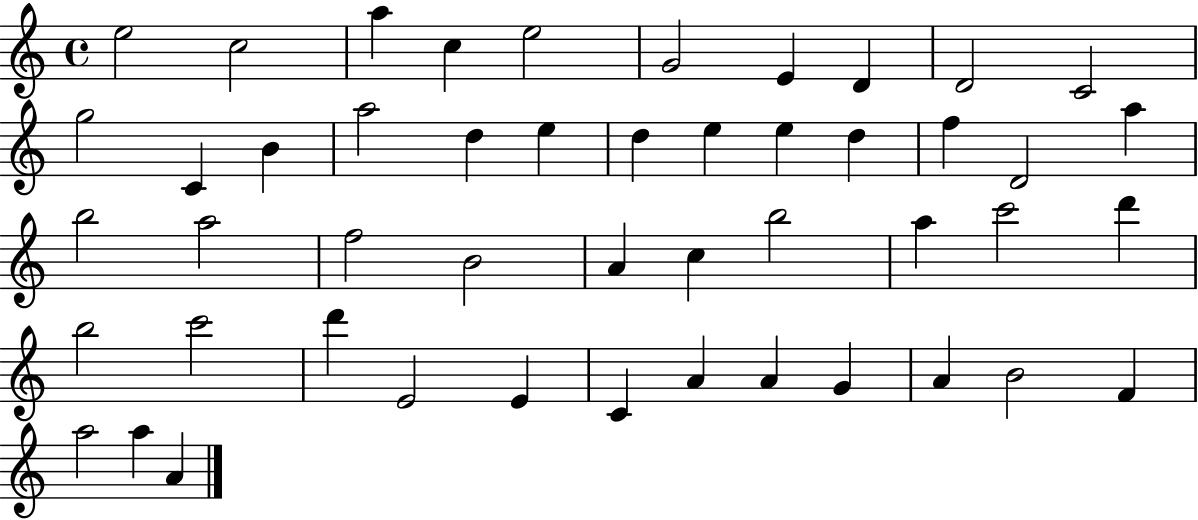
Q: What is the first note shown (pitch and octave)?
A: E5